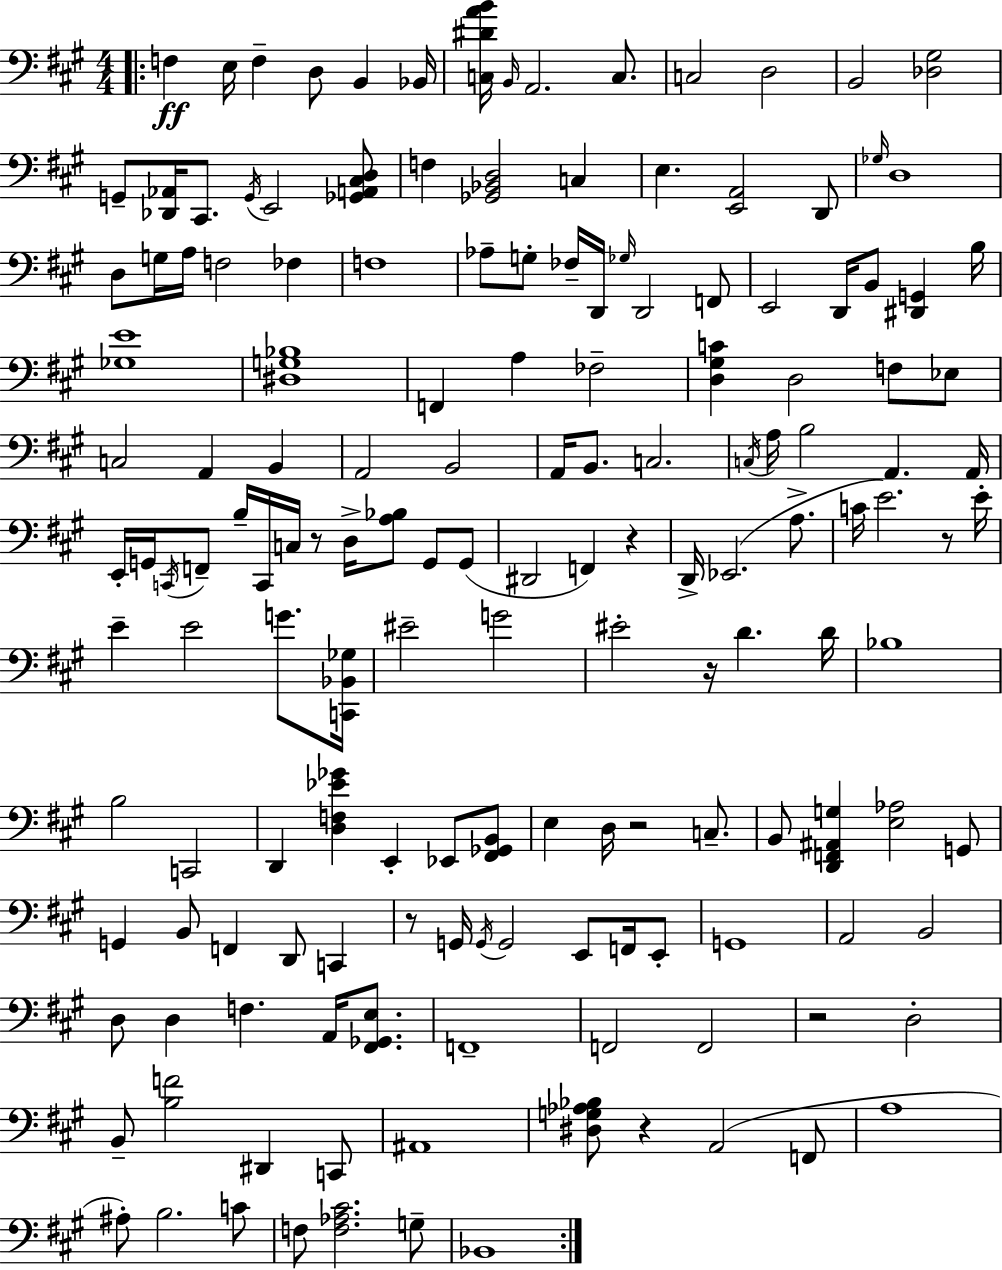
F3/q E3/s F3/q D3/e B2/q Bb2/s [C3,D#4,A4,B4]/s {B2/s} A2/h. C3/e. C3/h D3/h B2/h [Db3,G#3]/h G2/e [Db2,Ab2]/s C#2/e. {G2/s} E2/h [Gb2,A2,C#3,D3]/e F3/q [Gb2,Bb2,D3]/h C3/q E3/q. [E2,A2]/h D2/e {Gb3/s} D3/w D3/e G3/s A3/s F3/h Fb3/q F3/w Ab3/e G3/e Fb3/s D2/s {Gb3/s} D2/h F2/e E2/h D2/s B2/e [D#2,G2]/q B3/s [Gb3,E4]/w [D#3,G3,Bb3]/w F2/q A3/q Fb3/h [D3,G#3,C4]/q D3/h F3/e Eb3/e C3/h A2/q B2/q A2/h B2/h A2/s B2/e. C3/h. {C3/s} A3/s B3/h A2/q. A2/s E2/s G2/s {C2/s} F2/e B3/s C2/s C3/s R/e D3/s [A3,Bb3]/e G2/e G2/e D#2/h F2/q R/q D2/s Eb2/h. A3/e. C4/s E4/h. R/e E4/s E4/q E4/h G4/e. [C2,Bb2,Gb3]/s E#4/h G4/h E#4/h R/s D4/q. D4/s Bb3/w B3/h C2/h D2/q [D3,F3,Eb4,Gb4]/q E2/q Eb2/e [F#2,Gb2,B2]/e E3/q D3/s R/h C3/e. B2/e [D2,F2,A#2,G3]/q [E3,Ab3]/h G2/e G2/q B2/e F2/q D2/e C2/q R/e G2/s {G2/s} G2/h E2/e F2/s E2/e G2/w A2/h B2/h D3/e D3/q F3/q. A2/s [F#2,Gb2,E3]/e. F2/w F2/h F2/h R/h D3/h B2/e [B3,F4]/h D#2/q C2/e A#2/w [D#3,G3,Ab3,Bb3]/e R/q A2/h F2/e A3/w A#3/e B3/h. C4/e F3/e [F3,Ab3,C#4]/h. G3/e Bb2/w